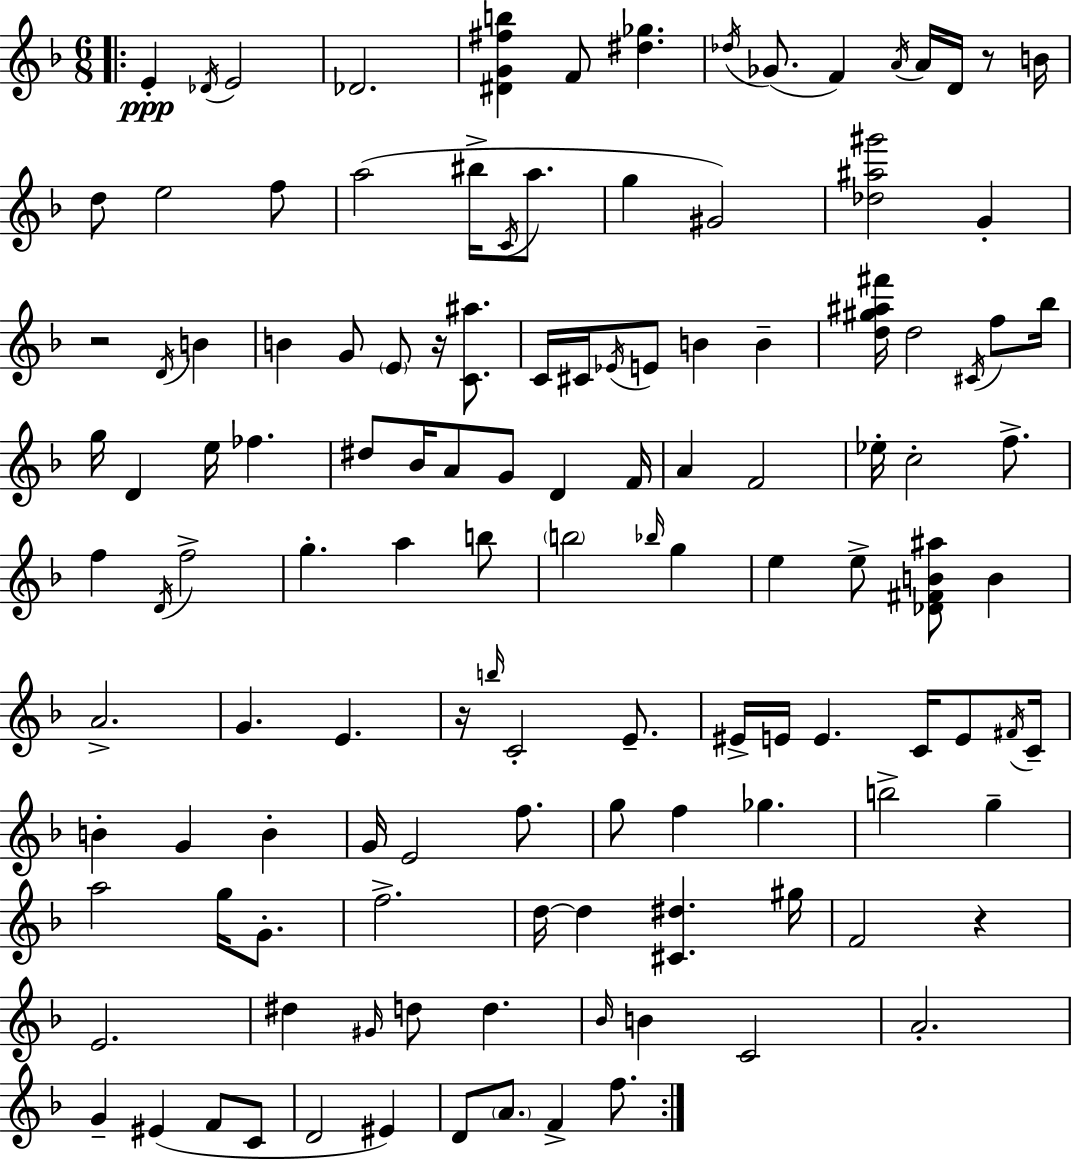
X:1
T:
M:6/8
L:1/8
K:F
|: !ppp!.E2 {/_D/2} E4 | _D6 | [^DG^f=b]2 =F [^d_g]3 | {/_d/2} (_G3/2 F2) {/A/2} A/2 =D/2 z =B/2 |
d e4 f | (a4 !accent!^b/2 {/C/2} a3/2 | g2 ^G4) | [_d^a^g']4 .=G2 |
z4 {/D/2} =B2 | =B2 G E z/2 [C^a]3/2 | C/2 ^C/2 {/_E/2} =E =B2 !tenuto!=B2 | [d^g^a^f']/2 d4 {/^C/2} =f b/2 |
g/2 D2 e/2 _f3 | ^d B/2 A G =D2 F/2 | A2 F4 | ._e/2 .c4 !accent!f3/2 |
f2 {/D/2} !accent!f4 | .g3 a2 =b | =b4 {_b/2} g2 | e2 !accent!e [_D^F=B^a] =B2 |
!accent!A6 | G3 E3 | z/2 {=b/2} .C4 !tenuto!E3/2 | !accent!^E/2 =E/2 =E3 C/2 =E {/^F/2} !tenuto!C/2 |
.=B2 G2 .=B2 | G/2 E4 f3/2 | g f2 _g3 | !accent!=b4 !tenuto!g2 |
a4 g/2 .G3/2 | !accent!f6 | d/2- d2 [^C^d]3 ^g/2 | F4 z2 |
E6 | ^d2 {^G/2} =d =d3 | {B/2} =B2 C4 | .A6 |
!tenuto!G2 (^E2 F C | D4 ^E2) | D A3/2 !accent!F2 f3/2 :|